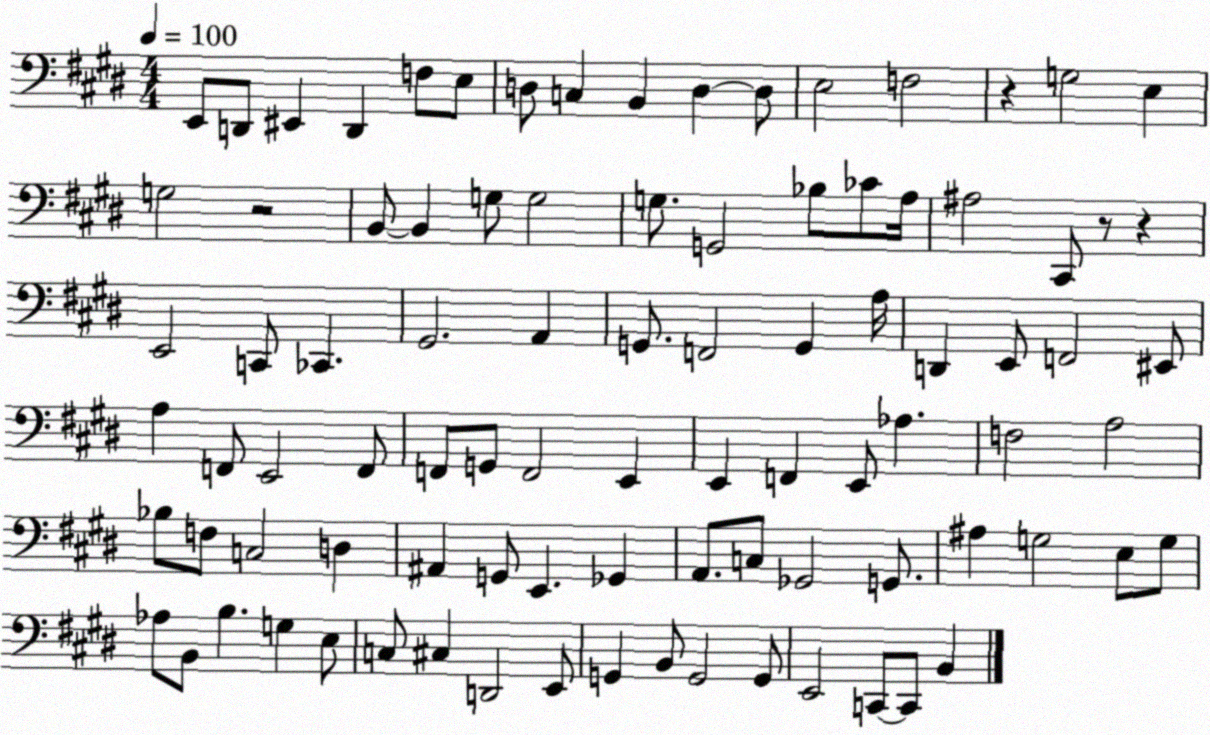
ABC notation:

X:1
T:
M:4/4
L:1/8
Q:1/4=100
K:E clef=bass
E,, =D,, ^E,,2 =D,,2 =F, =E, | =D, =C,2 B,,2 =D,2- =D, | E,4 =F,4 | z2 =G,4 E,2 |
=G,4 z4 | B,,- B,,2 =G, =G,4 | =G,3/2 =G,,4 _B, _C A,/2 | ^A,4 C,, z z2 |
E,,4 =C,, _C,,3 | G,,6 A,,2 | =G,,3/2 =F,,4 =G,,2 A,/2 | =D,,2 E,, =F,,4 ^E,, |
A,2 =F,, E,,4 =F,, | =F,, =G,, =F,,4 E,,2 | E,,2 =F,,2 E,, _A,3 | =F,4 A,4 |
_B, =F, =C,4 =D,2 | ^A,,2 =G,, E,,3 _G,,2 | A,,3/2 =C, _G,,4 =G,,3/2 | ^A,2 =G,4 E, =G, |
_A, B,, B,3 =G,2 E, | =C, ^C,2 =D,,4 E,, | =G,,2 B,, =G,,4 =G,, | E,,4 =C,,- =C,, B,,2 |]